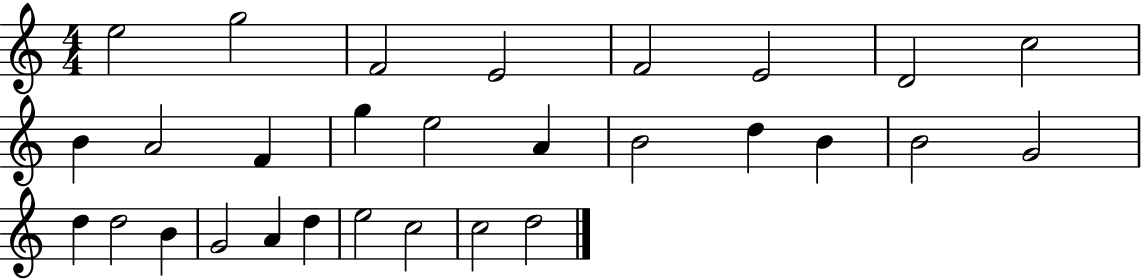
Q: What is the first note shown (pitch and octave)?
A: E5